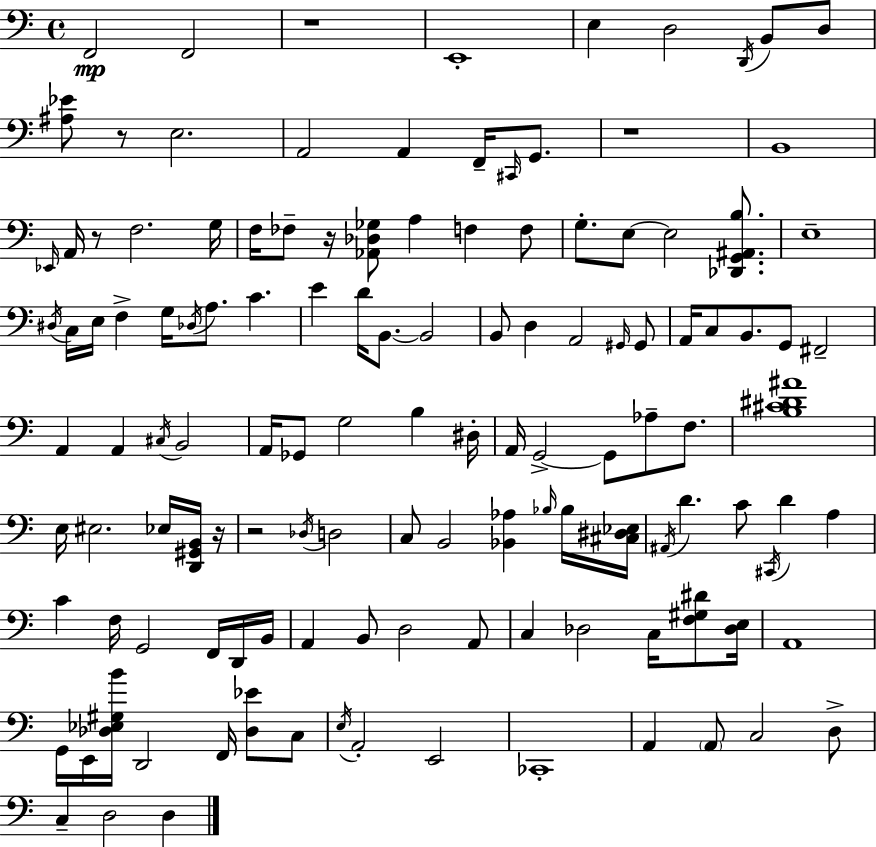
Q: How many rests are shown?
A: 7